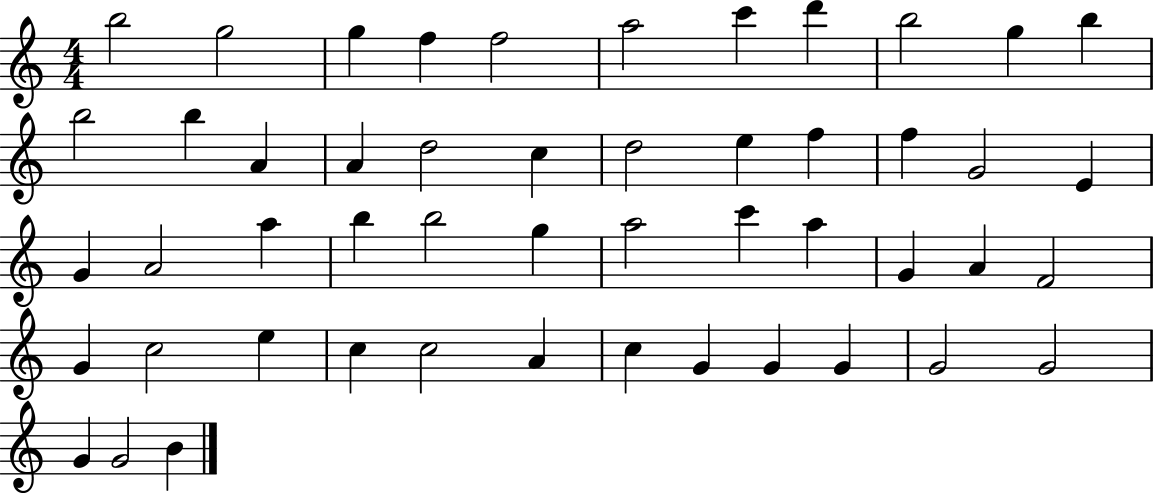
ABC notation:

X:1
T:
M:4/4
L:1/8
K:C
b4 g4 | g2 f2 f4 | a4 c'2 d'2 | b4 g2 b2 |
b4 b2 A2 | A2 d4 c2 | d4 e2 f2 | f2 G4 E2 |
G2 A4 a2 | b2 b4 g2 | a4 c'2 a2 | G2 A2 F4 |
G2 c4 e2 | c2 c4 A2 | c2 G2 G2 G2 | G4 G4 |
G2 G4 B2 |]